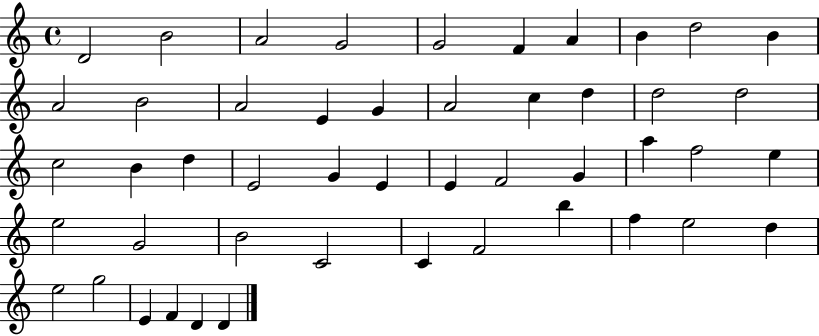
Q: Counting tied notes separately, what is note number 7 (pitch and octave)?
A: A4